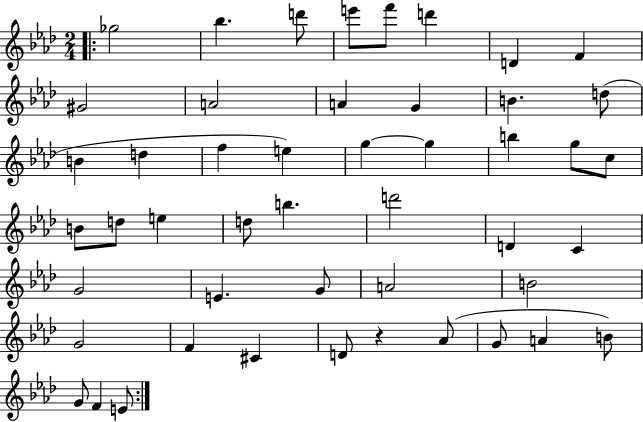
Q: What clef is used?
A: treble